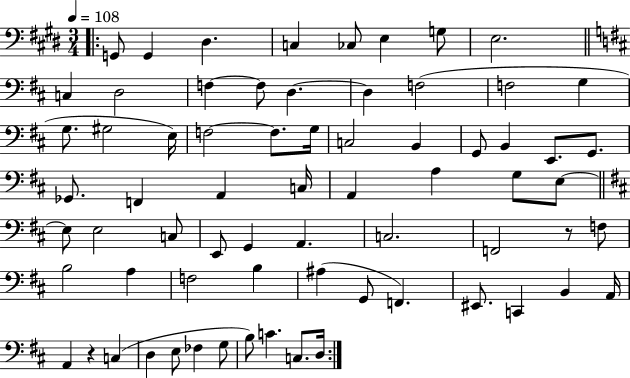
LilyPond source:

{
  \clef bass
  \numericTimeSignature
  \time 3/4
  \key e \major
  \tempo 4 = 108
  \repeat volta 2 { \bar ".|:" g,8 g,4 dis4. | c4 ces8 e4 g8 | e2. | \bar "||" \break \key d \major c4 d2 | f4~ f8 d4.~ | d4 f2( | f2 g4 | \break g8. gis2 e16) | f2~ f8. g16 | c2 b,4 | g,8 b,4 e,8. g,8. | \break ges,8. f,4 a,4 c16 | a,4 a4 g8 e8~ | \bar "||" \break \key b \minor e8 e2 c8 | e,8 g,4 a,4. | c2. | f,2 r8 f8 | \break b2 a4 | f2 b4 | ais4( g,8 f,4.) | eis,8. c,4 b,4 a,16 | \break a,4 r4 c4( | d4 e8 fes4 g8 | b8) c'4. c8. d16 | }
}